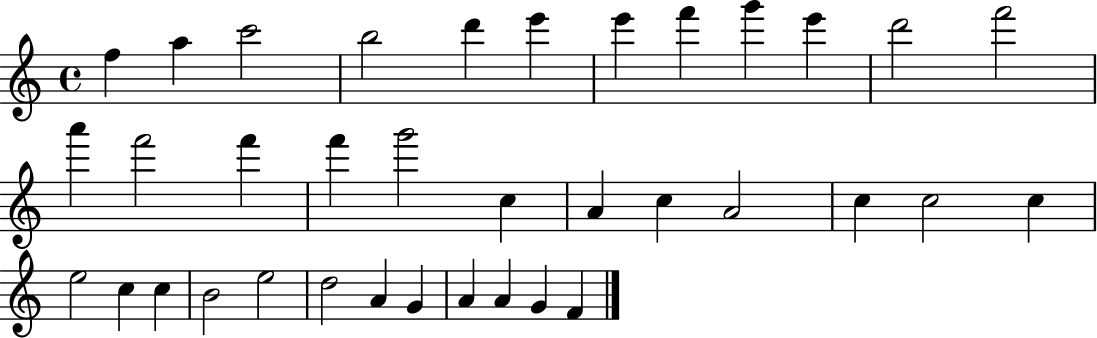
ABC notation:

X:1
T:
M:C
L:1/8
K:C
f2 a2 c'4 | b4 d'2 e'2 | e'2 f'2 g'2 e'2 | d'4 f'4 |
a'2 f'4 f'2 | f'2 g'4 c2 | A2 c2 A4 | c2 c4 c2 |
e4 c2 c2 | B4 e4 | d4 A2 G2 | A2 A2 G2 F2 |]